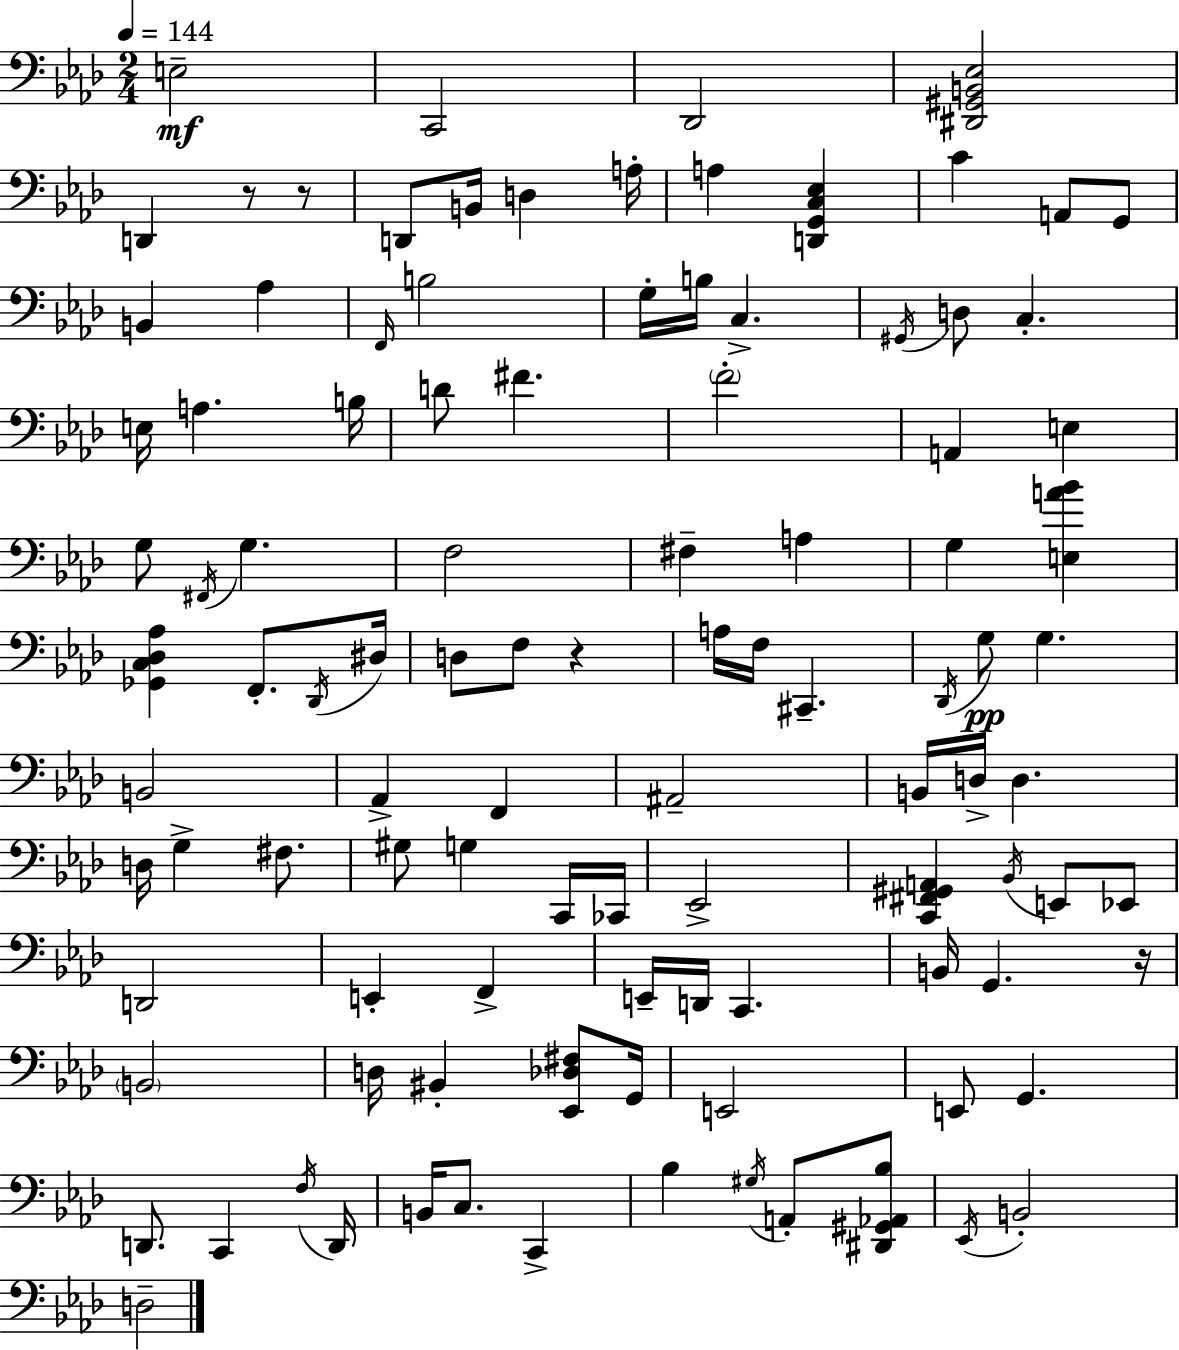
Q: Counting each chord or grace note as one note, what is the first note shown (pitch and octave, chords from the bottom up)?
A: E3